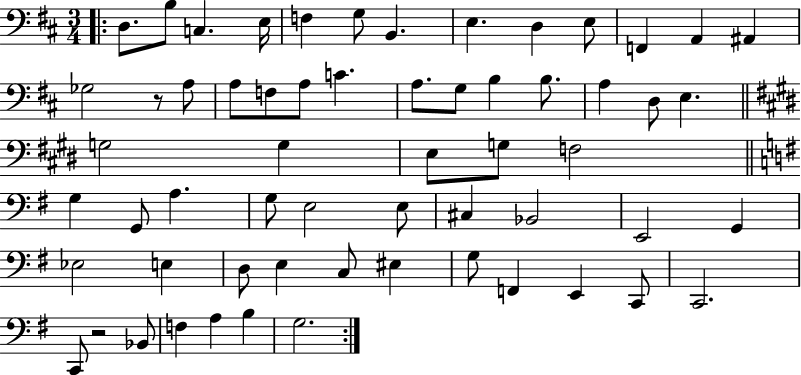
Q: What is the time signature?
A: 3/4